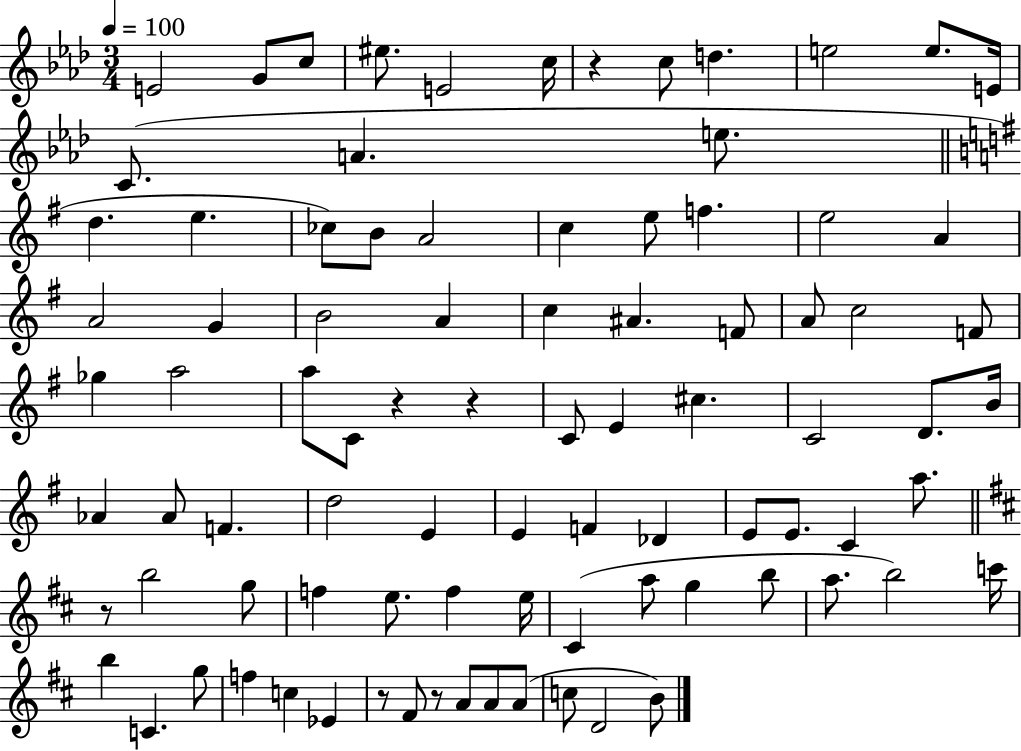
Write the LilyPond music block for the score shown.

{
  \clef treble
  \numericTimeSignature
  \time 3/4
  \key aes \major
  \tempo 4 = 100
  e'2 g'8 c''8 | eis''8. e'2 c''16 | r4 c''8 d''4. | e''2 e''8. e'16 | \break c'8.( a'4. e''8. | \bar "||" \break \key g \major d''4. e''4. | ces''8) b'8 a'2 | c''4 e''8 f''4. | e''2 a'4 | \break a'2 g'4 | b'2 a'4 | c''4 ais'4. f'8 | a'8 c''2 f'8 | \break ges''4 a''2 | a''8 c'8 r4 r4 | c'8 e'4 cis''4. | c'2 d'8. b'16 | \break aes'4 aes'8 f'4. | d''2 e'4 | e'4 f'4 des'4 | e'8 e'8. c'4 a''8. | \break \bar "||" \break \key d \major r8 b''2 g''8 | f''4 e''8. f''4 e''16 | cis'4( a''8 g''4 b''8 | a''8. b''2) c'''16 | \break b''4 c'4. g''8 | f''4 c''4 ees'4 | r8 fis'8 r8 a'8 a'8 a'8( | c''8 d'2 b'8) | \break \bar "|."
}